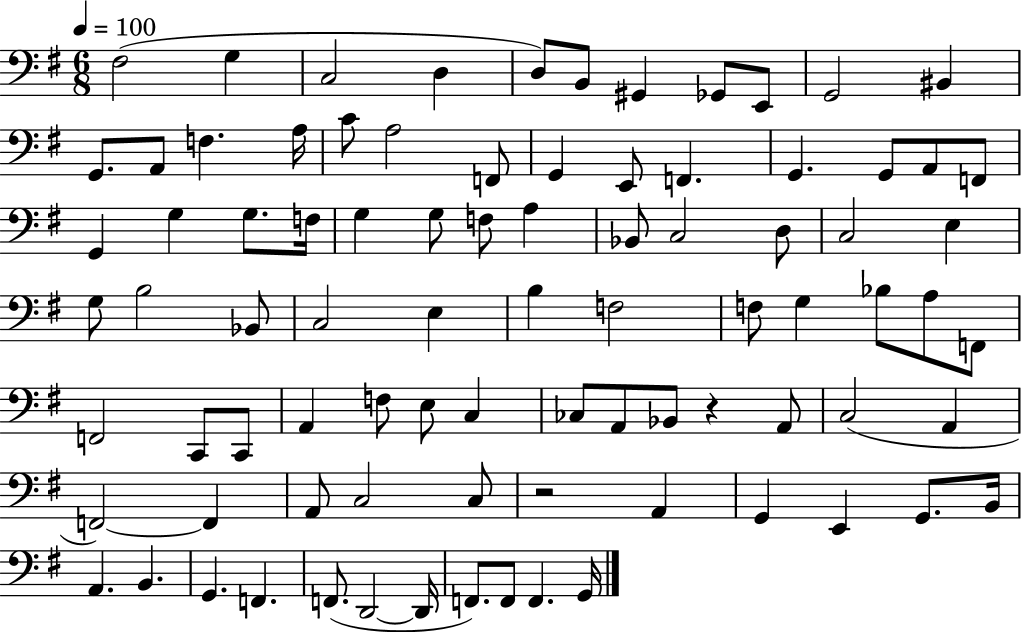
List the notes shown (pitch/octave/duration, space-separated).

F#3/h G3/q C3/h D3/q D3/e B2/e G#2/q Gb2/e E2/e G2/h B#2/q G2/e. A2/e F3/q. A3/s C4/e A3/h F2/e G2/q E2/e F2/q. G2/q. G2/e A2/e F2/e G2/q G3/q G3/e. F3/s G3/q G3/e F3/e A3/q Bb2/e C3/h D3/e C3/h E3/q G3/e B3/h Bb2/e C3/h E3/q B3/q F3/h F3/e G3/q Bb3/e A3/e F2/e F2/h C2/e C2/e A2/q F3/e E3/e C3/q Cb3/e A2/e Bb2/e R/q A2/e C3/h A2/q F2/h F2/q A2/e C3/h C3/e R/h A2/q G2/q E2/q G2/e. B2/s A2/q. B2/q. G2/q. F2/q. F2/e. D2/h D2/s F2/e. F2/e F2/q. G2/s